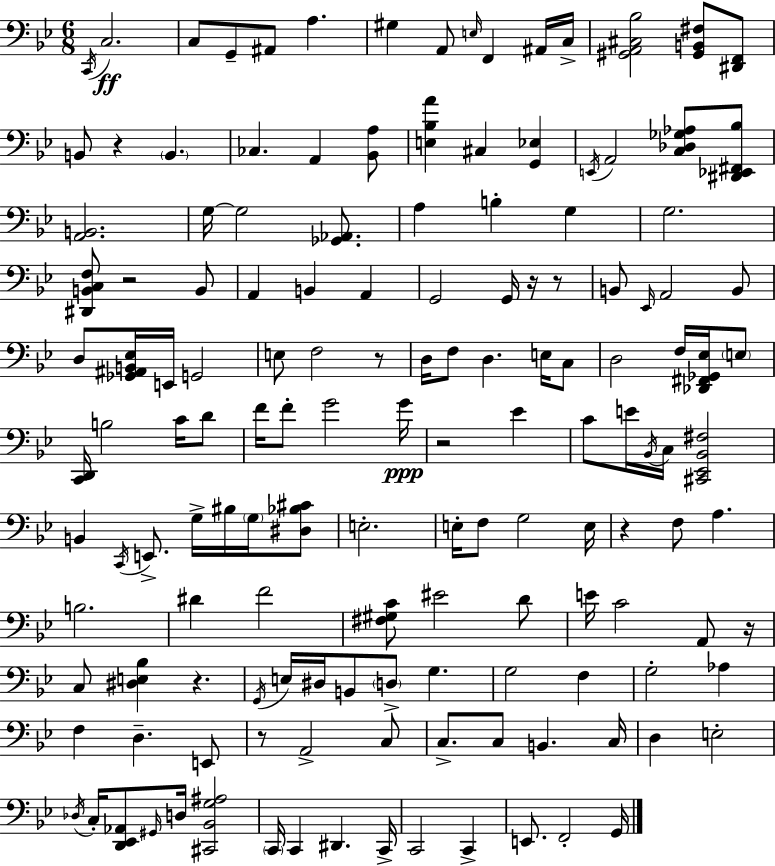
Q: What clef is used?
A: bass